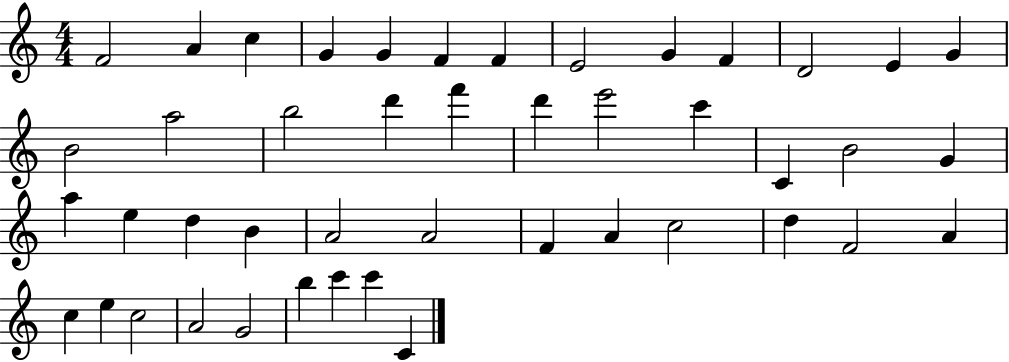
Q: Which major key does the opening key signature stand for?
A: C major